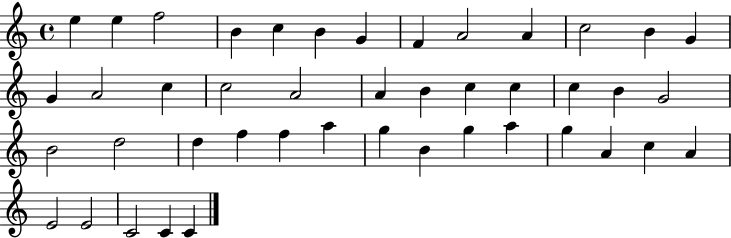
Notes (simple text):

E5/q E5/q F5/h B4/q C5/q B4/q G4/q F4/q A4/h A4/q C5/h B4/q G4/q G4/q A4/h C5/q C5/h A4/h A4/q B4/q C5/q C5/q C5/q B4/q G4/h B4/h D5/h D5/q F5/q F5/q A5/q G5/q B4/q G5/q A5/q G5/q A4/q C5/q A4/q E4/h E4/h C4/h C4/q C4/q